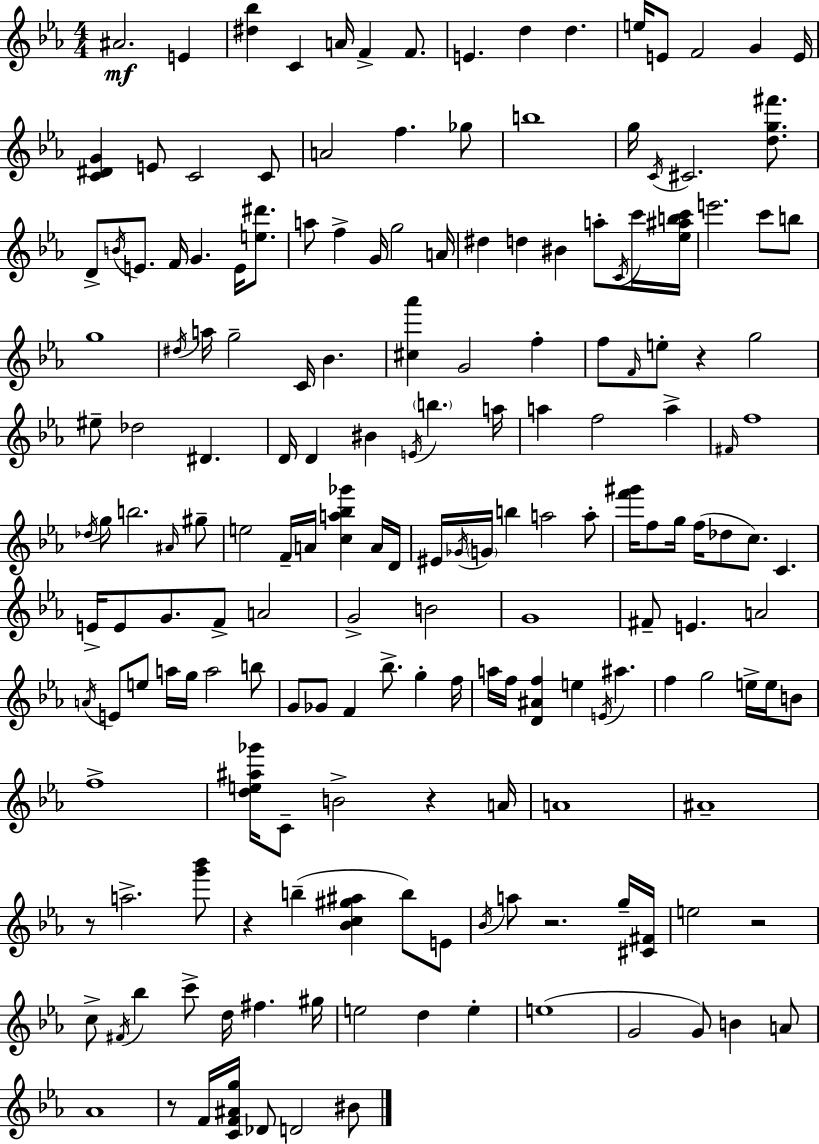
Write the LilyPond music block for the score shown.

{
  \clef treble
  \numericTimeSignature
  \time 4/4
  \key ees \major
  ais'2.\mf e'4 | <dis'' bes''>4 c'4 a'16 f'4-> f'8. | e'4. d''4 d''4. | e''16 e'8 f'2 g'4 e'16 | \break <c' dis' g'>4 e'8 c'2 c'8 | a'2 f''4. ges''8 | b''1 | g''16 \acciaccatura { c'16 } cis'2. <d'' g'' fis'''>8. | \break d'8-> \acciaccatura { b'16 } e'8. f'16 g'4. e'16 <e'' dis'''>8. | a''8 f''4-> g'16 g''2 a'16 | dis''4 d''4 bis'4 a''8-. \acciaccatura { c'16 } c'''16 <ees'' ais'' b'' c'''>16 | e'''2. c'''8 b''8 | \break g''1 | \acciaccatura { dis''16 } a''16 g''2-- c'16 bes'4. | <cis'' aes'''>4 g'2 f''4-. | f''8 \grace { f'16 } e''8-. r4 g''2 | \break eis''8-- des''2 dis'4. | d'16 d'4 bis'4 \acciaccatura { e'16 } \parenthesize b''4. a''16 | a''4 f''2 a''4-> | \grace { fis'16 } f''1 | \break \acciaccatura { des''16 } g''8 b''2. \grace { ais'16 } gis''8-- | e''2 f'16-- a'16 <c'' a'' bes'' ges'''>4 a'16 d'16 | eis'16 \acciaccatura { ges'16 } \parenthesize g'16 b''4 a''2 a''8-. | <f''' gis'''>16 f''8 g''16 f''16( des''8 c''8.) c'4. | \break e'16-> e'8 g'8. f'8-> a'2 | g'2-> b'2 | g'1 | fis'8-- e'4. a'2 | \break \acciaccatura { a'16 } e'8 e''8 a''16 g''16 a''2 b''8 | g'8 ges'8 f'4 bes''8.-> g''4-. f''16 | a''16 f''16 <d' ais' f''>4 e''4 \acciaccatura { e'16 } ais''4. | f''4 g''2 e''16-> e''16 b'8 | \break f''1-> | <d'' e'' ais'' ges'''>16 c'8-- b'2-> r4 a'16 | a'1 | ais'1-- | \break r8 a''2.-> <g''' bes'''>8 | r4 b''4--( <bes' c'' gis'' ais''>4 b''8) e'8 | \acciaccatura { bes'16 } a''8 r2. g''16-- <cis' fis'>16 | e''2 r2 | \break c''8-> \acciaccatura { fis'16 } bes''4 c'''8-> d''16 fis''4. gis''16 | e''2 d''4 e''4-. | e''1( | g'2 g'8) b'4 a'8 | \break aes'1 | r8 f'16 <c' f' ais' g''>16 des'8 d'2 bis'8 | \bar "|."
}